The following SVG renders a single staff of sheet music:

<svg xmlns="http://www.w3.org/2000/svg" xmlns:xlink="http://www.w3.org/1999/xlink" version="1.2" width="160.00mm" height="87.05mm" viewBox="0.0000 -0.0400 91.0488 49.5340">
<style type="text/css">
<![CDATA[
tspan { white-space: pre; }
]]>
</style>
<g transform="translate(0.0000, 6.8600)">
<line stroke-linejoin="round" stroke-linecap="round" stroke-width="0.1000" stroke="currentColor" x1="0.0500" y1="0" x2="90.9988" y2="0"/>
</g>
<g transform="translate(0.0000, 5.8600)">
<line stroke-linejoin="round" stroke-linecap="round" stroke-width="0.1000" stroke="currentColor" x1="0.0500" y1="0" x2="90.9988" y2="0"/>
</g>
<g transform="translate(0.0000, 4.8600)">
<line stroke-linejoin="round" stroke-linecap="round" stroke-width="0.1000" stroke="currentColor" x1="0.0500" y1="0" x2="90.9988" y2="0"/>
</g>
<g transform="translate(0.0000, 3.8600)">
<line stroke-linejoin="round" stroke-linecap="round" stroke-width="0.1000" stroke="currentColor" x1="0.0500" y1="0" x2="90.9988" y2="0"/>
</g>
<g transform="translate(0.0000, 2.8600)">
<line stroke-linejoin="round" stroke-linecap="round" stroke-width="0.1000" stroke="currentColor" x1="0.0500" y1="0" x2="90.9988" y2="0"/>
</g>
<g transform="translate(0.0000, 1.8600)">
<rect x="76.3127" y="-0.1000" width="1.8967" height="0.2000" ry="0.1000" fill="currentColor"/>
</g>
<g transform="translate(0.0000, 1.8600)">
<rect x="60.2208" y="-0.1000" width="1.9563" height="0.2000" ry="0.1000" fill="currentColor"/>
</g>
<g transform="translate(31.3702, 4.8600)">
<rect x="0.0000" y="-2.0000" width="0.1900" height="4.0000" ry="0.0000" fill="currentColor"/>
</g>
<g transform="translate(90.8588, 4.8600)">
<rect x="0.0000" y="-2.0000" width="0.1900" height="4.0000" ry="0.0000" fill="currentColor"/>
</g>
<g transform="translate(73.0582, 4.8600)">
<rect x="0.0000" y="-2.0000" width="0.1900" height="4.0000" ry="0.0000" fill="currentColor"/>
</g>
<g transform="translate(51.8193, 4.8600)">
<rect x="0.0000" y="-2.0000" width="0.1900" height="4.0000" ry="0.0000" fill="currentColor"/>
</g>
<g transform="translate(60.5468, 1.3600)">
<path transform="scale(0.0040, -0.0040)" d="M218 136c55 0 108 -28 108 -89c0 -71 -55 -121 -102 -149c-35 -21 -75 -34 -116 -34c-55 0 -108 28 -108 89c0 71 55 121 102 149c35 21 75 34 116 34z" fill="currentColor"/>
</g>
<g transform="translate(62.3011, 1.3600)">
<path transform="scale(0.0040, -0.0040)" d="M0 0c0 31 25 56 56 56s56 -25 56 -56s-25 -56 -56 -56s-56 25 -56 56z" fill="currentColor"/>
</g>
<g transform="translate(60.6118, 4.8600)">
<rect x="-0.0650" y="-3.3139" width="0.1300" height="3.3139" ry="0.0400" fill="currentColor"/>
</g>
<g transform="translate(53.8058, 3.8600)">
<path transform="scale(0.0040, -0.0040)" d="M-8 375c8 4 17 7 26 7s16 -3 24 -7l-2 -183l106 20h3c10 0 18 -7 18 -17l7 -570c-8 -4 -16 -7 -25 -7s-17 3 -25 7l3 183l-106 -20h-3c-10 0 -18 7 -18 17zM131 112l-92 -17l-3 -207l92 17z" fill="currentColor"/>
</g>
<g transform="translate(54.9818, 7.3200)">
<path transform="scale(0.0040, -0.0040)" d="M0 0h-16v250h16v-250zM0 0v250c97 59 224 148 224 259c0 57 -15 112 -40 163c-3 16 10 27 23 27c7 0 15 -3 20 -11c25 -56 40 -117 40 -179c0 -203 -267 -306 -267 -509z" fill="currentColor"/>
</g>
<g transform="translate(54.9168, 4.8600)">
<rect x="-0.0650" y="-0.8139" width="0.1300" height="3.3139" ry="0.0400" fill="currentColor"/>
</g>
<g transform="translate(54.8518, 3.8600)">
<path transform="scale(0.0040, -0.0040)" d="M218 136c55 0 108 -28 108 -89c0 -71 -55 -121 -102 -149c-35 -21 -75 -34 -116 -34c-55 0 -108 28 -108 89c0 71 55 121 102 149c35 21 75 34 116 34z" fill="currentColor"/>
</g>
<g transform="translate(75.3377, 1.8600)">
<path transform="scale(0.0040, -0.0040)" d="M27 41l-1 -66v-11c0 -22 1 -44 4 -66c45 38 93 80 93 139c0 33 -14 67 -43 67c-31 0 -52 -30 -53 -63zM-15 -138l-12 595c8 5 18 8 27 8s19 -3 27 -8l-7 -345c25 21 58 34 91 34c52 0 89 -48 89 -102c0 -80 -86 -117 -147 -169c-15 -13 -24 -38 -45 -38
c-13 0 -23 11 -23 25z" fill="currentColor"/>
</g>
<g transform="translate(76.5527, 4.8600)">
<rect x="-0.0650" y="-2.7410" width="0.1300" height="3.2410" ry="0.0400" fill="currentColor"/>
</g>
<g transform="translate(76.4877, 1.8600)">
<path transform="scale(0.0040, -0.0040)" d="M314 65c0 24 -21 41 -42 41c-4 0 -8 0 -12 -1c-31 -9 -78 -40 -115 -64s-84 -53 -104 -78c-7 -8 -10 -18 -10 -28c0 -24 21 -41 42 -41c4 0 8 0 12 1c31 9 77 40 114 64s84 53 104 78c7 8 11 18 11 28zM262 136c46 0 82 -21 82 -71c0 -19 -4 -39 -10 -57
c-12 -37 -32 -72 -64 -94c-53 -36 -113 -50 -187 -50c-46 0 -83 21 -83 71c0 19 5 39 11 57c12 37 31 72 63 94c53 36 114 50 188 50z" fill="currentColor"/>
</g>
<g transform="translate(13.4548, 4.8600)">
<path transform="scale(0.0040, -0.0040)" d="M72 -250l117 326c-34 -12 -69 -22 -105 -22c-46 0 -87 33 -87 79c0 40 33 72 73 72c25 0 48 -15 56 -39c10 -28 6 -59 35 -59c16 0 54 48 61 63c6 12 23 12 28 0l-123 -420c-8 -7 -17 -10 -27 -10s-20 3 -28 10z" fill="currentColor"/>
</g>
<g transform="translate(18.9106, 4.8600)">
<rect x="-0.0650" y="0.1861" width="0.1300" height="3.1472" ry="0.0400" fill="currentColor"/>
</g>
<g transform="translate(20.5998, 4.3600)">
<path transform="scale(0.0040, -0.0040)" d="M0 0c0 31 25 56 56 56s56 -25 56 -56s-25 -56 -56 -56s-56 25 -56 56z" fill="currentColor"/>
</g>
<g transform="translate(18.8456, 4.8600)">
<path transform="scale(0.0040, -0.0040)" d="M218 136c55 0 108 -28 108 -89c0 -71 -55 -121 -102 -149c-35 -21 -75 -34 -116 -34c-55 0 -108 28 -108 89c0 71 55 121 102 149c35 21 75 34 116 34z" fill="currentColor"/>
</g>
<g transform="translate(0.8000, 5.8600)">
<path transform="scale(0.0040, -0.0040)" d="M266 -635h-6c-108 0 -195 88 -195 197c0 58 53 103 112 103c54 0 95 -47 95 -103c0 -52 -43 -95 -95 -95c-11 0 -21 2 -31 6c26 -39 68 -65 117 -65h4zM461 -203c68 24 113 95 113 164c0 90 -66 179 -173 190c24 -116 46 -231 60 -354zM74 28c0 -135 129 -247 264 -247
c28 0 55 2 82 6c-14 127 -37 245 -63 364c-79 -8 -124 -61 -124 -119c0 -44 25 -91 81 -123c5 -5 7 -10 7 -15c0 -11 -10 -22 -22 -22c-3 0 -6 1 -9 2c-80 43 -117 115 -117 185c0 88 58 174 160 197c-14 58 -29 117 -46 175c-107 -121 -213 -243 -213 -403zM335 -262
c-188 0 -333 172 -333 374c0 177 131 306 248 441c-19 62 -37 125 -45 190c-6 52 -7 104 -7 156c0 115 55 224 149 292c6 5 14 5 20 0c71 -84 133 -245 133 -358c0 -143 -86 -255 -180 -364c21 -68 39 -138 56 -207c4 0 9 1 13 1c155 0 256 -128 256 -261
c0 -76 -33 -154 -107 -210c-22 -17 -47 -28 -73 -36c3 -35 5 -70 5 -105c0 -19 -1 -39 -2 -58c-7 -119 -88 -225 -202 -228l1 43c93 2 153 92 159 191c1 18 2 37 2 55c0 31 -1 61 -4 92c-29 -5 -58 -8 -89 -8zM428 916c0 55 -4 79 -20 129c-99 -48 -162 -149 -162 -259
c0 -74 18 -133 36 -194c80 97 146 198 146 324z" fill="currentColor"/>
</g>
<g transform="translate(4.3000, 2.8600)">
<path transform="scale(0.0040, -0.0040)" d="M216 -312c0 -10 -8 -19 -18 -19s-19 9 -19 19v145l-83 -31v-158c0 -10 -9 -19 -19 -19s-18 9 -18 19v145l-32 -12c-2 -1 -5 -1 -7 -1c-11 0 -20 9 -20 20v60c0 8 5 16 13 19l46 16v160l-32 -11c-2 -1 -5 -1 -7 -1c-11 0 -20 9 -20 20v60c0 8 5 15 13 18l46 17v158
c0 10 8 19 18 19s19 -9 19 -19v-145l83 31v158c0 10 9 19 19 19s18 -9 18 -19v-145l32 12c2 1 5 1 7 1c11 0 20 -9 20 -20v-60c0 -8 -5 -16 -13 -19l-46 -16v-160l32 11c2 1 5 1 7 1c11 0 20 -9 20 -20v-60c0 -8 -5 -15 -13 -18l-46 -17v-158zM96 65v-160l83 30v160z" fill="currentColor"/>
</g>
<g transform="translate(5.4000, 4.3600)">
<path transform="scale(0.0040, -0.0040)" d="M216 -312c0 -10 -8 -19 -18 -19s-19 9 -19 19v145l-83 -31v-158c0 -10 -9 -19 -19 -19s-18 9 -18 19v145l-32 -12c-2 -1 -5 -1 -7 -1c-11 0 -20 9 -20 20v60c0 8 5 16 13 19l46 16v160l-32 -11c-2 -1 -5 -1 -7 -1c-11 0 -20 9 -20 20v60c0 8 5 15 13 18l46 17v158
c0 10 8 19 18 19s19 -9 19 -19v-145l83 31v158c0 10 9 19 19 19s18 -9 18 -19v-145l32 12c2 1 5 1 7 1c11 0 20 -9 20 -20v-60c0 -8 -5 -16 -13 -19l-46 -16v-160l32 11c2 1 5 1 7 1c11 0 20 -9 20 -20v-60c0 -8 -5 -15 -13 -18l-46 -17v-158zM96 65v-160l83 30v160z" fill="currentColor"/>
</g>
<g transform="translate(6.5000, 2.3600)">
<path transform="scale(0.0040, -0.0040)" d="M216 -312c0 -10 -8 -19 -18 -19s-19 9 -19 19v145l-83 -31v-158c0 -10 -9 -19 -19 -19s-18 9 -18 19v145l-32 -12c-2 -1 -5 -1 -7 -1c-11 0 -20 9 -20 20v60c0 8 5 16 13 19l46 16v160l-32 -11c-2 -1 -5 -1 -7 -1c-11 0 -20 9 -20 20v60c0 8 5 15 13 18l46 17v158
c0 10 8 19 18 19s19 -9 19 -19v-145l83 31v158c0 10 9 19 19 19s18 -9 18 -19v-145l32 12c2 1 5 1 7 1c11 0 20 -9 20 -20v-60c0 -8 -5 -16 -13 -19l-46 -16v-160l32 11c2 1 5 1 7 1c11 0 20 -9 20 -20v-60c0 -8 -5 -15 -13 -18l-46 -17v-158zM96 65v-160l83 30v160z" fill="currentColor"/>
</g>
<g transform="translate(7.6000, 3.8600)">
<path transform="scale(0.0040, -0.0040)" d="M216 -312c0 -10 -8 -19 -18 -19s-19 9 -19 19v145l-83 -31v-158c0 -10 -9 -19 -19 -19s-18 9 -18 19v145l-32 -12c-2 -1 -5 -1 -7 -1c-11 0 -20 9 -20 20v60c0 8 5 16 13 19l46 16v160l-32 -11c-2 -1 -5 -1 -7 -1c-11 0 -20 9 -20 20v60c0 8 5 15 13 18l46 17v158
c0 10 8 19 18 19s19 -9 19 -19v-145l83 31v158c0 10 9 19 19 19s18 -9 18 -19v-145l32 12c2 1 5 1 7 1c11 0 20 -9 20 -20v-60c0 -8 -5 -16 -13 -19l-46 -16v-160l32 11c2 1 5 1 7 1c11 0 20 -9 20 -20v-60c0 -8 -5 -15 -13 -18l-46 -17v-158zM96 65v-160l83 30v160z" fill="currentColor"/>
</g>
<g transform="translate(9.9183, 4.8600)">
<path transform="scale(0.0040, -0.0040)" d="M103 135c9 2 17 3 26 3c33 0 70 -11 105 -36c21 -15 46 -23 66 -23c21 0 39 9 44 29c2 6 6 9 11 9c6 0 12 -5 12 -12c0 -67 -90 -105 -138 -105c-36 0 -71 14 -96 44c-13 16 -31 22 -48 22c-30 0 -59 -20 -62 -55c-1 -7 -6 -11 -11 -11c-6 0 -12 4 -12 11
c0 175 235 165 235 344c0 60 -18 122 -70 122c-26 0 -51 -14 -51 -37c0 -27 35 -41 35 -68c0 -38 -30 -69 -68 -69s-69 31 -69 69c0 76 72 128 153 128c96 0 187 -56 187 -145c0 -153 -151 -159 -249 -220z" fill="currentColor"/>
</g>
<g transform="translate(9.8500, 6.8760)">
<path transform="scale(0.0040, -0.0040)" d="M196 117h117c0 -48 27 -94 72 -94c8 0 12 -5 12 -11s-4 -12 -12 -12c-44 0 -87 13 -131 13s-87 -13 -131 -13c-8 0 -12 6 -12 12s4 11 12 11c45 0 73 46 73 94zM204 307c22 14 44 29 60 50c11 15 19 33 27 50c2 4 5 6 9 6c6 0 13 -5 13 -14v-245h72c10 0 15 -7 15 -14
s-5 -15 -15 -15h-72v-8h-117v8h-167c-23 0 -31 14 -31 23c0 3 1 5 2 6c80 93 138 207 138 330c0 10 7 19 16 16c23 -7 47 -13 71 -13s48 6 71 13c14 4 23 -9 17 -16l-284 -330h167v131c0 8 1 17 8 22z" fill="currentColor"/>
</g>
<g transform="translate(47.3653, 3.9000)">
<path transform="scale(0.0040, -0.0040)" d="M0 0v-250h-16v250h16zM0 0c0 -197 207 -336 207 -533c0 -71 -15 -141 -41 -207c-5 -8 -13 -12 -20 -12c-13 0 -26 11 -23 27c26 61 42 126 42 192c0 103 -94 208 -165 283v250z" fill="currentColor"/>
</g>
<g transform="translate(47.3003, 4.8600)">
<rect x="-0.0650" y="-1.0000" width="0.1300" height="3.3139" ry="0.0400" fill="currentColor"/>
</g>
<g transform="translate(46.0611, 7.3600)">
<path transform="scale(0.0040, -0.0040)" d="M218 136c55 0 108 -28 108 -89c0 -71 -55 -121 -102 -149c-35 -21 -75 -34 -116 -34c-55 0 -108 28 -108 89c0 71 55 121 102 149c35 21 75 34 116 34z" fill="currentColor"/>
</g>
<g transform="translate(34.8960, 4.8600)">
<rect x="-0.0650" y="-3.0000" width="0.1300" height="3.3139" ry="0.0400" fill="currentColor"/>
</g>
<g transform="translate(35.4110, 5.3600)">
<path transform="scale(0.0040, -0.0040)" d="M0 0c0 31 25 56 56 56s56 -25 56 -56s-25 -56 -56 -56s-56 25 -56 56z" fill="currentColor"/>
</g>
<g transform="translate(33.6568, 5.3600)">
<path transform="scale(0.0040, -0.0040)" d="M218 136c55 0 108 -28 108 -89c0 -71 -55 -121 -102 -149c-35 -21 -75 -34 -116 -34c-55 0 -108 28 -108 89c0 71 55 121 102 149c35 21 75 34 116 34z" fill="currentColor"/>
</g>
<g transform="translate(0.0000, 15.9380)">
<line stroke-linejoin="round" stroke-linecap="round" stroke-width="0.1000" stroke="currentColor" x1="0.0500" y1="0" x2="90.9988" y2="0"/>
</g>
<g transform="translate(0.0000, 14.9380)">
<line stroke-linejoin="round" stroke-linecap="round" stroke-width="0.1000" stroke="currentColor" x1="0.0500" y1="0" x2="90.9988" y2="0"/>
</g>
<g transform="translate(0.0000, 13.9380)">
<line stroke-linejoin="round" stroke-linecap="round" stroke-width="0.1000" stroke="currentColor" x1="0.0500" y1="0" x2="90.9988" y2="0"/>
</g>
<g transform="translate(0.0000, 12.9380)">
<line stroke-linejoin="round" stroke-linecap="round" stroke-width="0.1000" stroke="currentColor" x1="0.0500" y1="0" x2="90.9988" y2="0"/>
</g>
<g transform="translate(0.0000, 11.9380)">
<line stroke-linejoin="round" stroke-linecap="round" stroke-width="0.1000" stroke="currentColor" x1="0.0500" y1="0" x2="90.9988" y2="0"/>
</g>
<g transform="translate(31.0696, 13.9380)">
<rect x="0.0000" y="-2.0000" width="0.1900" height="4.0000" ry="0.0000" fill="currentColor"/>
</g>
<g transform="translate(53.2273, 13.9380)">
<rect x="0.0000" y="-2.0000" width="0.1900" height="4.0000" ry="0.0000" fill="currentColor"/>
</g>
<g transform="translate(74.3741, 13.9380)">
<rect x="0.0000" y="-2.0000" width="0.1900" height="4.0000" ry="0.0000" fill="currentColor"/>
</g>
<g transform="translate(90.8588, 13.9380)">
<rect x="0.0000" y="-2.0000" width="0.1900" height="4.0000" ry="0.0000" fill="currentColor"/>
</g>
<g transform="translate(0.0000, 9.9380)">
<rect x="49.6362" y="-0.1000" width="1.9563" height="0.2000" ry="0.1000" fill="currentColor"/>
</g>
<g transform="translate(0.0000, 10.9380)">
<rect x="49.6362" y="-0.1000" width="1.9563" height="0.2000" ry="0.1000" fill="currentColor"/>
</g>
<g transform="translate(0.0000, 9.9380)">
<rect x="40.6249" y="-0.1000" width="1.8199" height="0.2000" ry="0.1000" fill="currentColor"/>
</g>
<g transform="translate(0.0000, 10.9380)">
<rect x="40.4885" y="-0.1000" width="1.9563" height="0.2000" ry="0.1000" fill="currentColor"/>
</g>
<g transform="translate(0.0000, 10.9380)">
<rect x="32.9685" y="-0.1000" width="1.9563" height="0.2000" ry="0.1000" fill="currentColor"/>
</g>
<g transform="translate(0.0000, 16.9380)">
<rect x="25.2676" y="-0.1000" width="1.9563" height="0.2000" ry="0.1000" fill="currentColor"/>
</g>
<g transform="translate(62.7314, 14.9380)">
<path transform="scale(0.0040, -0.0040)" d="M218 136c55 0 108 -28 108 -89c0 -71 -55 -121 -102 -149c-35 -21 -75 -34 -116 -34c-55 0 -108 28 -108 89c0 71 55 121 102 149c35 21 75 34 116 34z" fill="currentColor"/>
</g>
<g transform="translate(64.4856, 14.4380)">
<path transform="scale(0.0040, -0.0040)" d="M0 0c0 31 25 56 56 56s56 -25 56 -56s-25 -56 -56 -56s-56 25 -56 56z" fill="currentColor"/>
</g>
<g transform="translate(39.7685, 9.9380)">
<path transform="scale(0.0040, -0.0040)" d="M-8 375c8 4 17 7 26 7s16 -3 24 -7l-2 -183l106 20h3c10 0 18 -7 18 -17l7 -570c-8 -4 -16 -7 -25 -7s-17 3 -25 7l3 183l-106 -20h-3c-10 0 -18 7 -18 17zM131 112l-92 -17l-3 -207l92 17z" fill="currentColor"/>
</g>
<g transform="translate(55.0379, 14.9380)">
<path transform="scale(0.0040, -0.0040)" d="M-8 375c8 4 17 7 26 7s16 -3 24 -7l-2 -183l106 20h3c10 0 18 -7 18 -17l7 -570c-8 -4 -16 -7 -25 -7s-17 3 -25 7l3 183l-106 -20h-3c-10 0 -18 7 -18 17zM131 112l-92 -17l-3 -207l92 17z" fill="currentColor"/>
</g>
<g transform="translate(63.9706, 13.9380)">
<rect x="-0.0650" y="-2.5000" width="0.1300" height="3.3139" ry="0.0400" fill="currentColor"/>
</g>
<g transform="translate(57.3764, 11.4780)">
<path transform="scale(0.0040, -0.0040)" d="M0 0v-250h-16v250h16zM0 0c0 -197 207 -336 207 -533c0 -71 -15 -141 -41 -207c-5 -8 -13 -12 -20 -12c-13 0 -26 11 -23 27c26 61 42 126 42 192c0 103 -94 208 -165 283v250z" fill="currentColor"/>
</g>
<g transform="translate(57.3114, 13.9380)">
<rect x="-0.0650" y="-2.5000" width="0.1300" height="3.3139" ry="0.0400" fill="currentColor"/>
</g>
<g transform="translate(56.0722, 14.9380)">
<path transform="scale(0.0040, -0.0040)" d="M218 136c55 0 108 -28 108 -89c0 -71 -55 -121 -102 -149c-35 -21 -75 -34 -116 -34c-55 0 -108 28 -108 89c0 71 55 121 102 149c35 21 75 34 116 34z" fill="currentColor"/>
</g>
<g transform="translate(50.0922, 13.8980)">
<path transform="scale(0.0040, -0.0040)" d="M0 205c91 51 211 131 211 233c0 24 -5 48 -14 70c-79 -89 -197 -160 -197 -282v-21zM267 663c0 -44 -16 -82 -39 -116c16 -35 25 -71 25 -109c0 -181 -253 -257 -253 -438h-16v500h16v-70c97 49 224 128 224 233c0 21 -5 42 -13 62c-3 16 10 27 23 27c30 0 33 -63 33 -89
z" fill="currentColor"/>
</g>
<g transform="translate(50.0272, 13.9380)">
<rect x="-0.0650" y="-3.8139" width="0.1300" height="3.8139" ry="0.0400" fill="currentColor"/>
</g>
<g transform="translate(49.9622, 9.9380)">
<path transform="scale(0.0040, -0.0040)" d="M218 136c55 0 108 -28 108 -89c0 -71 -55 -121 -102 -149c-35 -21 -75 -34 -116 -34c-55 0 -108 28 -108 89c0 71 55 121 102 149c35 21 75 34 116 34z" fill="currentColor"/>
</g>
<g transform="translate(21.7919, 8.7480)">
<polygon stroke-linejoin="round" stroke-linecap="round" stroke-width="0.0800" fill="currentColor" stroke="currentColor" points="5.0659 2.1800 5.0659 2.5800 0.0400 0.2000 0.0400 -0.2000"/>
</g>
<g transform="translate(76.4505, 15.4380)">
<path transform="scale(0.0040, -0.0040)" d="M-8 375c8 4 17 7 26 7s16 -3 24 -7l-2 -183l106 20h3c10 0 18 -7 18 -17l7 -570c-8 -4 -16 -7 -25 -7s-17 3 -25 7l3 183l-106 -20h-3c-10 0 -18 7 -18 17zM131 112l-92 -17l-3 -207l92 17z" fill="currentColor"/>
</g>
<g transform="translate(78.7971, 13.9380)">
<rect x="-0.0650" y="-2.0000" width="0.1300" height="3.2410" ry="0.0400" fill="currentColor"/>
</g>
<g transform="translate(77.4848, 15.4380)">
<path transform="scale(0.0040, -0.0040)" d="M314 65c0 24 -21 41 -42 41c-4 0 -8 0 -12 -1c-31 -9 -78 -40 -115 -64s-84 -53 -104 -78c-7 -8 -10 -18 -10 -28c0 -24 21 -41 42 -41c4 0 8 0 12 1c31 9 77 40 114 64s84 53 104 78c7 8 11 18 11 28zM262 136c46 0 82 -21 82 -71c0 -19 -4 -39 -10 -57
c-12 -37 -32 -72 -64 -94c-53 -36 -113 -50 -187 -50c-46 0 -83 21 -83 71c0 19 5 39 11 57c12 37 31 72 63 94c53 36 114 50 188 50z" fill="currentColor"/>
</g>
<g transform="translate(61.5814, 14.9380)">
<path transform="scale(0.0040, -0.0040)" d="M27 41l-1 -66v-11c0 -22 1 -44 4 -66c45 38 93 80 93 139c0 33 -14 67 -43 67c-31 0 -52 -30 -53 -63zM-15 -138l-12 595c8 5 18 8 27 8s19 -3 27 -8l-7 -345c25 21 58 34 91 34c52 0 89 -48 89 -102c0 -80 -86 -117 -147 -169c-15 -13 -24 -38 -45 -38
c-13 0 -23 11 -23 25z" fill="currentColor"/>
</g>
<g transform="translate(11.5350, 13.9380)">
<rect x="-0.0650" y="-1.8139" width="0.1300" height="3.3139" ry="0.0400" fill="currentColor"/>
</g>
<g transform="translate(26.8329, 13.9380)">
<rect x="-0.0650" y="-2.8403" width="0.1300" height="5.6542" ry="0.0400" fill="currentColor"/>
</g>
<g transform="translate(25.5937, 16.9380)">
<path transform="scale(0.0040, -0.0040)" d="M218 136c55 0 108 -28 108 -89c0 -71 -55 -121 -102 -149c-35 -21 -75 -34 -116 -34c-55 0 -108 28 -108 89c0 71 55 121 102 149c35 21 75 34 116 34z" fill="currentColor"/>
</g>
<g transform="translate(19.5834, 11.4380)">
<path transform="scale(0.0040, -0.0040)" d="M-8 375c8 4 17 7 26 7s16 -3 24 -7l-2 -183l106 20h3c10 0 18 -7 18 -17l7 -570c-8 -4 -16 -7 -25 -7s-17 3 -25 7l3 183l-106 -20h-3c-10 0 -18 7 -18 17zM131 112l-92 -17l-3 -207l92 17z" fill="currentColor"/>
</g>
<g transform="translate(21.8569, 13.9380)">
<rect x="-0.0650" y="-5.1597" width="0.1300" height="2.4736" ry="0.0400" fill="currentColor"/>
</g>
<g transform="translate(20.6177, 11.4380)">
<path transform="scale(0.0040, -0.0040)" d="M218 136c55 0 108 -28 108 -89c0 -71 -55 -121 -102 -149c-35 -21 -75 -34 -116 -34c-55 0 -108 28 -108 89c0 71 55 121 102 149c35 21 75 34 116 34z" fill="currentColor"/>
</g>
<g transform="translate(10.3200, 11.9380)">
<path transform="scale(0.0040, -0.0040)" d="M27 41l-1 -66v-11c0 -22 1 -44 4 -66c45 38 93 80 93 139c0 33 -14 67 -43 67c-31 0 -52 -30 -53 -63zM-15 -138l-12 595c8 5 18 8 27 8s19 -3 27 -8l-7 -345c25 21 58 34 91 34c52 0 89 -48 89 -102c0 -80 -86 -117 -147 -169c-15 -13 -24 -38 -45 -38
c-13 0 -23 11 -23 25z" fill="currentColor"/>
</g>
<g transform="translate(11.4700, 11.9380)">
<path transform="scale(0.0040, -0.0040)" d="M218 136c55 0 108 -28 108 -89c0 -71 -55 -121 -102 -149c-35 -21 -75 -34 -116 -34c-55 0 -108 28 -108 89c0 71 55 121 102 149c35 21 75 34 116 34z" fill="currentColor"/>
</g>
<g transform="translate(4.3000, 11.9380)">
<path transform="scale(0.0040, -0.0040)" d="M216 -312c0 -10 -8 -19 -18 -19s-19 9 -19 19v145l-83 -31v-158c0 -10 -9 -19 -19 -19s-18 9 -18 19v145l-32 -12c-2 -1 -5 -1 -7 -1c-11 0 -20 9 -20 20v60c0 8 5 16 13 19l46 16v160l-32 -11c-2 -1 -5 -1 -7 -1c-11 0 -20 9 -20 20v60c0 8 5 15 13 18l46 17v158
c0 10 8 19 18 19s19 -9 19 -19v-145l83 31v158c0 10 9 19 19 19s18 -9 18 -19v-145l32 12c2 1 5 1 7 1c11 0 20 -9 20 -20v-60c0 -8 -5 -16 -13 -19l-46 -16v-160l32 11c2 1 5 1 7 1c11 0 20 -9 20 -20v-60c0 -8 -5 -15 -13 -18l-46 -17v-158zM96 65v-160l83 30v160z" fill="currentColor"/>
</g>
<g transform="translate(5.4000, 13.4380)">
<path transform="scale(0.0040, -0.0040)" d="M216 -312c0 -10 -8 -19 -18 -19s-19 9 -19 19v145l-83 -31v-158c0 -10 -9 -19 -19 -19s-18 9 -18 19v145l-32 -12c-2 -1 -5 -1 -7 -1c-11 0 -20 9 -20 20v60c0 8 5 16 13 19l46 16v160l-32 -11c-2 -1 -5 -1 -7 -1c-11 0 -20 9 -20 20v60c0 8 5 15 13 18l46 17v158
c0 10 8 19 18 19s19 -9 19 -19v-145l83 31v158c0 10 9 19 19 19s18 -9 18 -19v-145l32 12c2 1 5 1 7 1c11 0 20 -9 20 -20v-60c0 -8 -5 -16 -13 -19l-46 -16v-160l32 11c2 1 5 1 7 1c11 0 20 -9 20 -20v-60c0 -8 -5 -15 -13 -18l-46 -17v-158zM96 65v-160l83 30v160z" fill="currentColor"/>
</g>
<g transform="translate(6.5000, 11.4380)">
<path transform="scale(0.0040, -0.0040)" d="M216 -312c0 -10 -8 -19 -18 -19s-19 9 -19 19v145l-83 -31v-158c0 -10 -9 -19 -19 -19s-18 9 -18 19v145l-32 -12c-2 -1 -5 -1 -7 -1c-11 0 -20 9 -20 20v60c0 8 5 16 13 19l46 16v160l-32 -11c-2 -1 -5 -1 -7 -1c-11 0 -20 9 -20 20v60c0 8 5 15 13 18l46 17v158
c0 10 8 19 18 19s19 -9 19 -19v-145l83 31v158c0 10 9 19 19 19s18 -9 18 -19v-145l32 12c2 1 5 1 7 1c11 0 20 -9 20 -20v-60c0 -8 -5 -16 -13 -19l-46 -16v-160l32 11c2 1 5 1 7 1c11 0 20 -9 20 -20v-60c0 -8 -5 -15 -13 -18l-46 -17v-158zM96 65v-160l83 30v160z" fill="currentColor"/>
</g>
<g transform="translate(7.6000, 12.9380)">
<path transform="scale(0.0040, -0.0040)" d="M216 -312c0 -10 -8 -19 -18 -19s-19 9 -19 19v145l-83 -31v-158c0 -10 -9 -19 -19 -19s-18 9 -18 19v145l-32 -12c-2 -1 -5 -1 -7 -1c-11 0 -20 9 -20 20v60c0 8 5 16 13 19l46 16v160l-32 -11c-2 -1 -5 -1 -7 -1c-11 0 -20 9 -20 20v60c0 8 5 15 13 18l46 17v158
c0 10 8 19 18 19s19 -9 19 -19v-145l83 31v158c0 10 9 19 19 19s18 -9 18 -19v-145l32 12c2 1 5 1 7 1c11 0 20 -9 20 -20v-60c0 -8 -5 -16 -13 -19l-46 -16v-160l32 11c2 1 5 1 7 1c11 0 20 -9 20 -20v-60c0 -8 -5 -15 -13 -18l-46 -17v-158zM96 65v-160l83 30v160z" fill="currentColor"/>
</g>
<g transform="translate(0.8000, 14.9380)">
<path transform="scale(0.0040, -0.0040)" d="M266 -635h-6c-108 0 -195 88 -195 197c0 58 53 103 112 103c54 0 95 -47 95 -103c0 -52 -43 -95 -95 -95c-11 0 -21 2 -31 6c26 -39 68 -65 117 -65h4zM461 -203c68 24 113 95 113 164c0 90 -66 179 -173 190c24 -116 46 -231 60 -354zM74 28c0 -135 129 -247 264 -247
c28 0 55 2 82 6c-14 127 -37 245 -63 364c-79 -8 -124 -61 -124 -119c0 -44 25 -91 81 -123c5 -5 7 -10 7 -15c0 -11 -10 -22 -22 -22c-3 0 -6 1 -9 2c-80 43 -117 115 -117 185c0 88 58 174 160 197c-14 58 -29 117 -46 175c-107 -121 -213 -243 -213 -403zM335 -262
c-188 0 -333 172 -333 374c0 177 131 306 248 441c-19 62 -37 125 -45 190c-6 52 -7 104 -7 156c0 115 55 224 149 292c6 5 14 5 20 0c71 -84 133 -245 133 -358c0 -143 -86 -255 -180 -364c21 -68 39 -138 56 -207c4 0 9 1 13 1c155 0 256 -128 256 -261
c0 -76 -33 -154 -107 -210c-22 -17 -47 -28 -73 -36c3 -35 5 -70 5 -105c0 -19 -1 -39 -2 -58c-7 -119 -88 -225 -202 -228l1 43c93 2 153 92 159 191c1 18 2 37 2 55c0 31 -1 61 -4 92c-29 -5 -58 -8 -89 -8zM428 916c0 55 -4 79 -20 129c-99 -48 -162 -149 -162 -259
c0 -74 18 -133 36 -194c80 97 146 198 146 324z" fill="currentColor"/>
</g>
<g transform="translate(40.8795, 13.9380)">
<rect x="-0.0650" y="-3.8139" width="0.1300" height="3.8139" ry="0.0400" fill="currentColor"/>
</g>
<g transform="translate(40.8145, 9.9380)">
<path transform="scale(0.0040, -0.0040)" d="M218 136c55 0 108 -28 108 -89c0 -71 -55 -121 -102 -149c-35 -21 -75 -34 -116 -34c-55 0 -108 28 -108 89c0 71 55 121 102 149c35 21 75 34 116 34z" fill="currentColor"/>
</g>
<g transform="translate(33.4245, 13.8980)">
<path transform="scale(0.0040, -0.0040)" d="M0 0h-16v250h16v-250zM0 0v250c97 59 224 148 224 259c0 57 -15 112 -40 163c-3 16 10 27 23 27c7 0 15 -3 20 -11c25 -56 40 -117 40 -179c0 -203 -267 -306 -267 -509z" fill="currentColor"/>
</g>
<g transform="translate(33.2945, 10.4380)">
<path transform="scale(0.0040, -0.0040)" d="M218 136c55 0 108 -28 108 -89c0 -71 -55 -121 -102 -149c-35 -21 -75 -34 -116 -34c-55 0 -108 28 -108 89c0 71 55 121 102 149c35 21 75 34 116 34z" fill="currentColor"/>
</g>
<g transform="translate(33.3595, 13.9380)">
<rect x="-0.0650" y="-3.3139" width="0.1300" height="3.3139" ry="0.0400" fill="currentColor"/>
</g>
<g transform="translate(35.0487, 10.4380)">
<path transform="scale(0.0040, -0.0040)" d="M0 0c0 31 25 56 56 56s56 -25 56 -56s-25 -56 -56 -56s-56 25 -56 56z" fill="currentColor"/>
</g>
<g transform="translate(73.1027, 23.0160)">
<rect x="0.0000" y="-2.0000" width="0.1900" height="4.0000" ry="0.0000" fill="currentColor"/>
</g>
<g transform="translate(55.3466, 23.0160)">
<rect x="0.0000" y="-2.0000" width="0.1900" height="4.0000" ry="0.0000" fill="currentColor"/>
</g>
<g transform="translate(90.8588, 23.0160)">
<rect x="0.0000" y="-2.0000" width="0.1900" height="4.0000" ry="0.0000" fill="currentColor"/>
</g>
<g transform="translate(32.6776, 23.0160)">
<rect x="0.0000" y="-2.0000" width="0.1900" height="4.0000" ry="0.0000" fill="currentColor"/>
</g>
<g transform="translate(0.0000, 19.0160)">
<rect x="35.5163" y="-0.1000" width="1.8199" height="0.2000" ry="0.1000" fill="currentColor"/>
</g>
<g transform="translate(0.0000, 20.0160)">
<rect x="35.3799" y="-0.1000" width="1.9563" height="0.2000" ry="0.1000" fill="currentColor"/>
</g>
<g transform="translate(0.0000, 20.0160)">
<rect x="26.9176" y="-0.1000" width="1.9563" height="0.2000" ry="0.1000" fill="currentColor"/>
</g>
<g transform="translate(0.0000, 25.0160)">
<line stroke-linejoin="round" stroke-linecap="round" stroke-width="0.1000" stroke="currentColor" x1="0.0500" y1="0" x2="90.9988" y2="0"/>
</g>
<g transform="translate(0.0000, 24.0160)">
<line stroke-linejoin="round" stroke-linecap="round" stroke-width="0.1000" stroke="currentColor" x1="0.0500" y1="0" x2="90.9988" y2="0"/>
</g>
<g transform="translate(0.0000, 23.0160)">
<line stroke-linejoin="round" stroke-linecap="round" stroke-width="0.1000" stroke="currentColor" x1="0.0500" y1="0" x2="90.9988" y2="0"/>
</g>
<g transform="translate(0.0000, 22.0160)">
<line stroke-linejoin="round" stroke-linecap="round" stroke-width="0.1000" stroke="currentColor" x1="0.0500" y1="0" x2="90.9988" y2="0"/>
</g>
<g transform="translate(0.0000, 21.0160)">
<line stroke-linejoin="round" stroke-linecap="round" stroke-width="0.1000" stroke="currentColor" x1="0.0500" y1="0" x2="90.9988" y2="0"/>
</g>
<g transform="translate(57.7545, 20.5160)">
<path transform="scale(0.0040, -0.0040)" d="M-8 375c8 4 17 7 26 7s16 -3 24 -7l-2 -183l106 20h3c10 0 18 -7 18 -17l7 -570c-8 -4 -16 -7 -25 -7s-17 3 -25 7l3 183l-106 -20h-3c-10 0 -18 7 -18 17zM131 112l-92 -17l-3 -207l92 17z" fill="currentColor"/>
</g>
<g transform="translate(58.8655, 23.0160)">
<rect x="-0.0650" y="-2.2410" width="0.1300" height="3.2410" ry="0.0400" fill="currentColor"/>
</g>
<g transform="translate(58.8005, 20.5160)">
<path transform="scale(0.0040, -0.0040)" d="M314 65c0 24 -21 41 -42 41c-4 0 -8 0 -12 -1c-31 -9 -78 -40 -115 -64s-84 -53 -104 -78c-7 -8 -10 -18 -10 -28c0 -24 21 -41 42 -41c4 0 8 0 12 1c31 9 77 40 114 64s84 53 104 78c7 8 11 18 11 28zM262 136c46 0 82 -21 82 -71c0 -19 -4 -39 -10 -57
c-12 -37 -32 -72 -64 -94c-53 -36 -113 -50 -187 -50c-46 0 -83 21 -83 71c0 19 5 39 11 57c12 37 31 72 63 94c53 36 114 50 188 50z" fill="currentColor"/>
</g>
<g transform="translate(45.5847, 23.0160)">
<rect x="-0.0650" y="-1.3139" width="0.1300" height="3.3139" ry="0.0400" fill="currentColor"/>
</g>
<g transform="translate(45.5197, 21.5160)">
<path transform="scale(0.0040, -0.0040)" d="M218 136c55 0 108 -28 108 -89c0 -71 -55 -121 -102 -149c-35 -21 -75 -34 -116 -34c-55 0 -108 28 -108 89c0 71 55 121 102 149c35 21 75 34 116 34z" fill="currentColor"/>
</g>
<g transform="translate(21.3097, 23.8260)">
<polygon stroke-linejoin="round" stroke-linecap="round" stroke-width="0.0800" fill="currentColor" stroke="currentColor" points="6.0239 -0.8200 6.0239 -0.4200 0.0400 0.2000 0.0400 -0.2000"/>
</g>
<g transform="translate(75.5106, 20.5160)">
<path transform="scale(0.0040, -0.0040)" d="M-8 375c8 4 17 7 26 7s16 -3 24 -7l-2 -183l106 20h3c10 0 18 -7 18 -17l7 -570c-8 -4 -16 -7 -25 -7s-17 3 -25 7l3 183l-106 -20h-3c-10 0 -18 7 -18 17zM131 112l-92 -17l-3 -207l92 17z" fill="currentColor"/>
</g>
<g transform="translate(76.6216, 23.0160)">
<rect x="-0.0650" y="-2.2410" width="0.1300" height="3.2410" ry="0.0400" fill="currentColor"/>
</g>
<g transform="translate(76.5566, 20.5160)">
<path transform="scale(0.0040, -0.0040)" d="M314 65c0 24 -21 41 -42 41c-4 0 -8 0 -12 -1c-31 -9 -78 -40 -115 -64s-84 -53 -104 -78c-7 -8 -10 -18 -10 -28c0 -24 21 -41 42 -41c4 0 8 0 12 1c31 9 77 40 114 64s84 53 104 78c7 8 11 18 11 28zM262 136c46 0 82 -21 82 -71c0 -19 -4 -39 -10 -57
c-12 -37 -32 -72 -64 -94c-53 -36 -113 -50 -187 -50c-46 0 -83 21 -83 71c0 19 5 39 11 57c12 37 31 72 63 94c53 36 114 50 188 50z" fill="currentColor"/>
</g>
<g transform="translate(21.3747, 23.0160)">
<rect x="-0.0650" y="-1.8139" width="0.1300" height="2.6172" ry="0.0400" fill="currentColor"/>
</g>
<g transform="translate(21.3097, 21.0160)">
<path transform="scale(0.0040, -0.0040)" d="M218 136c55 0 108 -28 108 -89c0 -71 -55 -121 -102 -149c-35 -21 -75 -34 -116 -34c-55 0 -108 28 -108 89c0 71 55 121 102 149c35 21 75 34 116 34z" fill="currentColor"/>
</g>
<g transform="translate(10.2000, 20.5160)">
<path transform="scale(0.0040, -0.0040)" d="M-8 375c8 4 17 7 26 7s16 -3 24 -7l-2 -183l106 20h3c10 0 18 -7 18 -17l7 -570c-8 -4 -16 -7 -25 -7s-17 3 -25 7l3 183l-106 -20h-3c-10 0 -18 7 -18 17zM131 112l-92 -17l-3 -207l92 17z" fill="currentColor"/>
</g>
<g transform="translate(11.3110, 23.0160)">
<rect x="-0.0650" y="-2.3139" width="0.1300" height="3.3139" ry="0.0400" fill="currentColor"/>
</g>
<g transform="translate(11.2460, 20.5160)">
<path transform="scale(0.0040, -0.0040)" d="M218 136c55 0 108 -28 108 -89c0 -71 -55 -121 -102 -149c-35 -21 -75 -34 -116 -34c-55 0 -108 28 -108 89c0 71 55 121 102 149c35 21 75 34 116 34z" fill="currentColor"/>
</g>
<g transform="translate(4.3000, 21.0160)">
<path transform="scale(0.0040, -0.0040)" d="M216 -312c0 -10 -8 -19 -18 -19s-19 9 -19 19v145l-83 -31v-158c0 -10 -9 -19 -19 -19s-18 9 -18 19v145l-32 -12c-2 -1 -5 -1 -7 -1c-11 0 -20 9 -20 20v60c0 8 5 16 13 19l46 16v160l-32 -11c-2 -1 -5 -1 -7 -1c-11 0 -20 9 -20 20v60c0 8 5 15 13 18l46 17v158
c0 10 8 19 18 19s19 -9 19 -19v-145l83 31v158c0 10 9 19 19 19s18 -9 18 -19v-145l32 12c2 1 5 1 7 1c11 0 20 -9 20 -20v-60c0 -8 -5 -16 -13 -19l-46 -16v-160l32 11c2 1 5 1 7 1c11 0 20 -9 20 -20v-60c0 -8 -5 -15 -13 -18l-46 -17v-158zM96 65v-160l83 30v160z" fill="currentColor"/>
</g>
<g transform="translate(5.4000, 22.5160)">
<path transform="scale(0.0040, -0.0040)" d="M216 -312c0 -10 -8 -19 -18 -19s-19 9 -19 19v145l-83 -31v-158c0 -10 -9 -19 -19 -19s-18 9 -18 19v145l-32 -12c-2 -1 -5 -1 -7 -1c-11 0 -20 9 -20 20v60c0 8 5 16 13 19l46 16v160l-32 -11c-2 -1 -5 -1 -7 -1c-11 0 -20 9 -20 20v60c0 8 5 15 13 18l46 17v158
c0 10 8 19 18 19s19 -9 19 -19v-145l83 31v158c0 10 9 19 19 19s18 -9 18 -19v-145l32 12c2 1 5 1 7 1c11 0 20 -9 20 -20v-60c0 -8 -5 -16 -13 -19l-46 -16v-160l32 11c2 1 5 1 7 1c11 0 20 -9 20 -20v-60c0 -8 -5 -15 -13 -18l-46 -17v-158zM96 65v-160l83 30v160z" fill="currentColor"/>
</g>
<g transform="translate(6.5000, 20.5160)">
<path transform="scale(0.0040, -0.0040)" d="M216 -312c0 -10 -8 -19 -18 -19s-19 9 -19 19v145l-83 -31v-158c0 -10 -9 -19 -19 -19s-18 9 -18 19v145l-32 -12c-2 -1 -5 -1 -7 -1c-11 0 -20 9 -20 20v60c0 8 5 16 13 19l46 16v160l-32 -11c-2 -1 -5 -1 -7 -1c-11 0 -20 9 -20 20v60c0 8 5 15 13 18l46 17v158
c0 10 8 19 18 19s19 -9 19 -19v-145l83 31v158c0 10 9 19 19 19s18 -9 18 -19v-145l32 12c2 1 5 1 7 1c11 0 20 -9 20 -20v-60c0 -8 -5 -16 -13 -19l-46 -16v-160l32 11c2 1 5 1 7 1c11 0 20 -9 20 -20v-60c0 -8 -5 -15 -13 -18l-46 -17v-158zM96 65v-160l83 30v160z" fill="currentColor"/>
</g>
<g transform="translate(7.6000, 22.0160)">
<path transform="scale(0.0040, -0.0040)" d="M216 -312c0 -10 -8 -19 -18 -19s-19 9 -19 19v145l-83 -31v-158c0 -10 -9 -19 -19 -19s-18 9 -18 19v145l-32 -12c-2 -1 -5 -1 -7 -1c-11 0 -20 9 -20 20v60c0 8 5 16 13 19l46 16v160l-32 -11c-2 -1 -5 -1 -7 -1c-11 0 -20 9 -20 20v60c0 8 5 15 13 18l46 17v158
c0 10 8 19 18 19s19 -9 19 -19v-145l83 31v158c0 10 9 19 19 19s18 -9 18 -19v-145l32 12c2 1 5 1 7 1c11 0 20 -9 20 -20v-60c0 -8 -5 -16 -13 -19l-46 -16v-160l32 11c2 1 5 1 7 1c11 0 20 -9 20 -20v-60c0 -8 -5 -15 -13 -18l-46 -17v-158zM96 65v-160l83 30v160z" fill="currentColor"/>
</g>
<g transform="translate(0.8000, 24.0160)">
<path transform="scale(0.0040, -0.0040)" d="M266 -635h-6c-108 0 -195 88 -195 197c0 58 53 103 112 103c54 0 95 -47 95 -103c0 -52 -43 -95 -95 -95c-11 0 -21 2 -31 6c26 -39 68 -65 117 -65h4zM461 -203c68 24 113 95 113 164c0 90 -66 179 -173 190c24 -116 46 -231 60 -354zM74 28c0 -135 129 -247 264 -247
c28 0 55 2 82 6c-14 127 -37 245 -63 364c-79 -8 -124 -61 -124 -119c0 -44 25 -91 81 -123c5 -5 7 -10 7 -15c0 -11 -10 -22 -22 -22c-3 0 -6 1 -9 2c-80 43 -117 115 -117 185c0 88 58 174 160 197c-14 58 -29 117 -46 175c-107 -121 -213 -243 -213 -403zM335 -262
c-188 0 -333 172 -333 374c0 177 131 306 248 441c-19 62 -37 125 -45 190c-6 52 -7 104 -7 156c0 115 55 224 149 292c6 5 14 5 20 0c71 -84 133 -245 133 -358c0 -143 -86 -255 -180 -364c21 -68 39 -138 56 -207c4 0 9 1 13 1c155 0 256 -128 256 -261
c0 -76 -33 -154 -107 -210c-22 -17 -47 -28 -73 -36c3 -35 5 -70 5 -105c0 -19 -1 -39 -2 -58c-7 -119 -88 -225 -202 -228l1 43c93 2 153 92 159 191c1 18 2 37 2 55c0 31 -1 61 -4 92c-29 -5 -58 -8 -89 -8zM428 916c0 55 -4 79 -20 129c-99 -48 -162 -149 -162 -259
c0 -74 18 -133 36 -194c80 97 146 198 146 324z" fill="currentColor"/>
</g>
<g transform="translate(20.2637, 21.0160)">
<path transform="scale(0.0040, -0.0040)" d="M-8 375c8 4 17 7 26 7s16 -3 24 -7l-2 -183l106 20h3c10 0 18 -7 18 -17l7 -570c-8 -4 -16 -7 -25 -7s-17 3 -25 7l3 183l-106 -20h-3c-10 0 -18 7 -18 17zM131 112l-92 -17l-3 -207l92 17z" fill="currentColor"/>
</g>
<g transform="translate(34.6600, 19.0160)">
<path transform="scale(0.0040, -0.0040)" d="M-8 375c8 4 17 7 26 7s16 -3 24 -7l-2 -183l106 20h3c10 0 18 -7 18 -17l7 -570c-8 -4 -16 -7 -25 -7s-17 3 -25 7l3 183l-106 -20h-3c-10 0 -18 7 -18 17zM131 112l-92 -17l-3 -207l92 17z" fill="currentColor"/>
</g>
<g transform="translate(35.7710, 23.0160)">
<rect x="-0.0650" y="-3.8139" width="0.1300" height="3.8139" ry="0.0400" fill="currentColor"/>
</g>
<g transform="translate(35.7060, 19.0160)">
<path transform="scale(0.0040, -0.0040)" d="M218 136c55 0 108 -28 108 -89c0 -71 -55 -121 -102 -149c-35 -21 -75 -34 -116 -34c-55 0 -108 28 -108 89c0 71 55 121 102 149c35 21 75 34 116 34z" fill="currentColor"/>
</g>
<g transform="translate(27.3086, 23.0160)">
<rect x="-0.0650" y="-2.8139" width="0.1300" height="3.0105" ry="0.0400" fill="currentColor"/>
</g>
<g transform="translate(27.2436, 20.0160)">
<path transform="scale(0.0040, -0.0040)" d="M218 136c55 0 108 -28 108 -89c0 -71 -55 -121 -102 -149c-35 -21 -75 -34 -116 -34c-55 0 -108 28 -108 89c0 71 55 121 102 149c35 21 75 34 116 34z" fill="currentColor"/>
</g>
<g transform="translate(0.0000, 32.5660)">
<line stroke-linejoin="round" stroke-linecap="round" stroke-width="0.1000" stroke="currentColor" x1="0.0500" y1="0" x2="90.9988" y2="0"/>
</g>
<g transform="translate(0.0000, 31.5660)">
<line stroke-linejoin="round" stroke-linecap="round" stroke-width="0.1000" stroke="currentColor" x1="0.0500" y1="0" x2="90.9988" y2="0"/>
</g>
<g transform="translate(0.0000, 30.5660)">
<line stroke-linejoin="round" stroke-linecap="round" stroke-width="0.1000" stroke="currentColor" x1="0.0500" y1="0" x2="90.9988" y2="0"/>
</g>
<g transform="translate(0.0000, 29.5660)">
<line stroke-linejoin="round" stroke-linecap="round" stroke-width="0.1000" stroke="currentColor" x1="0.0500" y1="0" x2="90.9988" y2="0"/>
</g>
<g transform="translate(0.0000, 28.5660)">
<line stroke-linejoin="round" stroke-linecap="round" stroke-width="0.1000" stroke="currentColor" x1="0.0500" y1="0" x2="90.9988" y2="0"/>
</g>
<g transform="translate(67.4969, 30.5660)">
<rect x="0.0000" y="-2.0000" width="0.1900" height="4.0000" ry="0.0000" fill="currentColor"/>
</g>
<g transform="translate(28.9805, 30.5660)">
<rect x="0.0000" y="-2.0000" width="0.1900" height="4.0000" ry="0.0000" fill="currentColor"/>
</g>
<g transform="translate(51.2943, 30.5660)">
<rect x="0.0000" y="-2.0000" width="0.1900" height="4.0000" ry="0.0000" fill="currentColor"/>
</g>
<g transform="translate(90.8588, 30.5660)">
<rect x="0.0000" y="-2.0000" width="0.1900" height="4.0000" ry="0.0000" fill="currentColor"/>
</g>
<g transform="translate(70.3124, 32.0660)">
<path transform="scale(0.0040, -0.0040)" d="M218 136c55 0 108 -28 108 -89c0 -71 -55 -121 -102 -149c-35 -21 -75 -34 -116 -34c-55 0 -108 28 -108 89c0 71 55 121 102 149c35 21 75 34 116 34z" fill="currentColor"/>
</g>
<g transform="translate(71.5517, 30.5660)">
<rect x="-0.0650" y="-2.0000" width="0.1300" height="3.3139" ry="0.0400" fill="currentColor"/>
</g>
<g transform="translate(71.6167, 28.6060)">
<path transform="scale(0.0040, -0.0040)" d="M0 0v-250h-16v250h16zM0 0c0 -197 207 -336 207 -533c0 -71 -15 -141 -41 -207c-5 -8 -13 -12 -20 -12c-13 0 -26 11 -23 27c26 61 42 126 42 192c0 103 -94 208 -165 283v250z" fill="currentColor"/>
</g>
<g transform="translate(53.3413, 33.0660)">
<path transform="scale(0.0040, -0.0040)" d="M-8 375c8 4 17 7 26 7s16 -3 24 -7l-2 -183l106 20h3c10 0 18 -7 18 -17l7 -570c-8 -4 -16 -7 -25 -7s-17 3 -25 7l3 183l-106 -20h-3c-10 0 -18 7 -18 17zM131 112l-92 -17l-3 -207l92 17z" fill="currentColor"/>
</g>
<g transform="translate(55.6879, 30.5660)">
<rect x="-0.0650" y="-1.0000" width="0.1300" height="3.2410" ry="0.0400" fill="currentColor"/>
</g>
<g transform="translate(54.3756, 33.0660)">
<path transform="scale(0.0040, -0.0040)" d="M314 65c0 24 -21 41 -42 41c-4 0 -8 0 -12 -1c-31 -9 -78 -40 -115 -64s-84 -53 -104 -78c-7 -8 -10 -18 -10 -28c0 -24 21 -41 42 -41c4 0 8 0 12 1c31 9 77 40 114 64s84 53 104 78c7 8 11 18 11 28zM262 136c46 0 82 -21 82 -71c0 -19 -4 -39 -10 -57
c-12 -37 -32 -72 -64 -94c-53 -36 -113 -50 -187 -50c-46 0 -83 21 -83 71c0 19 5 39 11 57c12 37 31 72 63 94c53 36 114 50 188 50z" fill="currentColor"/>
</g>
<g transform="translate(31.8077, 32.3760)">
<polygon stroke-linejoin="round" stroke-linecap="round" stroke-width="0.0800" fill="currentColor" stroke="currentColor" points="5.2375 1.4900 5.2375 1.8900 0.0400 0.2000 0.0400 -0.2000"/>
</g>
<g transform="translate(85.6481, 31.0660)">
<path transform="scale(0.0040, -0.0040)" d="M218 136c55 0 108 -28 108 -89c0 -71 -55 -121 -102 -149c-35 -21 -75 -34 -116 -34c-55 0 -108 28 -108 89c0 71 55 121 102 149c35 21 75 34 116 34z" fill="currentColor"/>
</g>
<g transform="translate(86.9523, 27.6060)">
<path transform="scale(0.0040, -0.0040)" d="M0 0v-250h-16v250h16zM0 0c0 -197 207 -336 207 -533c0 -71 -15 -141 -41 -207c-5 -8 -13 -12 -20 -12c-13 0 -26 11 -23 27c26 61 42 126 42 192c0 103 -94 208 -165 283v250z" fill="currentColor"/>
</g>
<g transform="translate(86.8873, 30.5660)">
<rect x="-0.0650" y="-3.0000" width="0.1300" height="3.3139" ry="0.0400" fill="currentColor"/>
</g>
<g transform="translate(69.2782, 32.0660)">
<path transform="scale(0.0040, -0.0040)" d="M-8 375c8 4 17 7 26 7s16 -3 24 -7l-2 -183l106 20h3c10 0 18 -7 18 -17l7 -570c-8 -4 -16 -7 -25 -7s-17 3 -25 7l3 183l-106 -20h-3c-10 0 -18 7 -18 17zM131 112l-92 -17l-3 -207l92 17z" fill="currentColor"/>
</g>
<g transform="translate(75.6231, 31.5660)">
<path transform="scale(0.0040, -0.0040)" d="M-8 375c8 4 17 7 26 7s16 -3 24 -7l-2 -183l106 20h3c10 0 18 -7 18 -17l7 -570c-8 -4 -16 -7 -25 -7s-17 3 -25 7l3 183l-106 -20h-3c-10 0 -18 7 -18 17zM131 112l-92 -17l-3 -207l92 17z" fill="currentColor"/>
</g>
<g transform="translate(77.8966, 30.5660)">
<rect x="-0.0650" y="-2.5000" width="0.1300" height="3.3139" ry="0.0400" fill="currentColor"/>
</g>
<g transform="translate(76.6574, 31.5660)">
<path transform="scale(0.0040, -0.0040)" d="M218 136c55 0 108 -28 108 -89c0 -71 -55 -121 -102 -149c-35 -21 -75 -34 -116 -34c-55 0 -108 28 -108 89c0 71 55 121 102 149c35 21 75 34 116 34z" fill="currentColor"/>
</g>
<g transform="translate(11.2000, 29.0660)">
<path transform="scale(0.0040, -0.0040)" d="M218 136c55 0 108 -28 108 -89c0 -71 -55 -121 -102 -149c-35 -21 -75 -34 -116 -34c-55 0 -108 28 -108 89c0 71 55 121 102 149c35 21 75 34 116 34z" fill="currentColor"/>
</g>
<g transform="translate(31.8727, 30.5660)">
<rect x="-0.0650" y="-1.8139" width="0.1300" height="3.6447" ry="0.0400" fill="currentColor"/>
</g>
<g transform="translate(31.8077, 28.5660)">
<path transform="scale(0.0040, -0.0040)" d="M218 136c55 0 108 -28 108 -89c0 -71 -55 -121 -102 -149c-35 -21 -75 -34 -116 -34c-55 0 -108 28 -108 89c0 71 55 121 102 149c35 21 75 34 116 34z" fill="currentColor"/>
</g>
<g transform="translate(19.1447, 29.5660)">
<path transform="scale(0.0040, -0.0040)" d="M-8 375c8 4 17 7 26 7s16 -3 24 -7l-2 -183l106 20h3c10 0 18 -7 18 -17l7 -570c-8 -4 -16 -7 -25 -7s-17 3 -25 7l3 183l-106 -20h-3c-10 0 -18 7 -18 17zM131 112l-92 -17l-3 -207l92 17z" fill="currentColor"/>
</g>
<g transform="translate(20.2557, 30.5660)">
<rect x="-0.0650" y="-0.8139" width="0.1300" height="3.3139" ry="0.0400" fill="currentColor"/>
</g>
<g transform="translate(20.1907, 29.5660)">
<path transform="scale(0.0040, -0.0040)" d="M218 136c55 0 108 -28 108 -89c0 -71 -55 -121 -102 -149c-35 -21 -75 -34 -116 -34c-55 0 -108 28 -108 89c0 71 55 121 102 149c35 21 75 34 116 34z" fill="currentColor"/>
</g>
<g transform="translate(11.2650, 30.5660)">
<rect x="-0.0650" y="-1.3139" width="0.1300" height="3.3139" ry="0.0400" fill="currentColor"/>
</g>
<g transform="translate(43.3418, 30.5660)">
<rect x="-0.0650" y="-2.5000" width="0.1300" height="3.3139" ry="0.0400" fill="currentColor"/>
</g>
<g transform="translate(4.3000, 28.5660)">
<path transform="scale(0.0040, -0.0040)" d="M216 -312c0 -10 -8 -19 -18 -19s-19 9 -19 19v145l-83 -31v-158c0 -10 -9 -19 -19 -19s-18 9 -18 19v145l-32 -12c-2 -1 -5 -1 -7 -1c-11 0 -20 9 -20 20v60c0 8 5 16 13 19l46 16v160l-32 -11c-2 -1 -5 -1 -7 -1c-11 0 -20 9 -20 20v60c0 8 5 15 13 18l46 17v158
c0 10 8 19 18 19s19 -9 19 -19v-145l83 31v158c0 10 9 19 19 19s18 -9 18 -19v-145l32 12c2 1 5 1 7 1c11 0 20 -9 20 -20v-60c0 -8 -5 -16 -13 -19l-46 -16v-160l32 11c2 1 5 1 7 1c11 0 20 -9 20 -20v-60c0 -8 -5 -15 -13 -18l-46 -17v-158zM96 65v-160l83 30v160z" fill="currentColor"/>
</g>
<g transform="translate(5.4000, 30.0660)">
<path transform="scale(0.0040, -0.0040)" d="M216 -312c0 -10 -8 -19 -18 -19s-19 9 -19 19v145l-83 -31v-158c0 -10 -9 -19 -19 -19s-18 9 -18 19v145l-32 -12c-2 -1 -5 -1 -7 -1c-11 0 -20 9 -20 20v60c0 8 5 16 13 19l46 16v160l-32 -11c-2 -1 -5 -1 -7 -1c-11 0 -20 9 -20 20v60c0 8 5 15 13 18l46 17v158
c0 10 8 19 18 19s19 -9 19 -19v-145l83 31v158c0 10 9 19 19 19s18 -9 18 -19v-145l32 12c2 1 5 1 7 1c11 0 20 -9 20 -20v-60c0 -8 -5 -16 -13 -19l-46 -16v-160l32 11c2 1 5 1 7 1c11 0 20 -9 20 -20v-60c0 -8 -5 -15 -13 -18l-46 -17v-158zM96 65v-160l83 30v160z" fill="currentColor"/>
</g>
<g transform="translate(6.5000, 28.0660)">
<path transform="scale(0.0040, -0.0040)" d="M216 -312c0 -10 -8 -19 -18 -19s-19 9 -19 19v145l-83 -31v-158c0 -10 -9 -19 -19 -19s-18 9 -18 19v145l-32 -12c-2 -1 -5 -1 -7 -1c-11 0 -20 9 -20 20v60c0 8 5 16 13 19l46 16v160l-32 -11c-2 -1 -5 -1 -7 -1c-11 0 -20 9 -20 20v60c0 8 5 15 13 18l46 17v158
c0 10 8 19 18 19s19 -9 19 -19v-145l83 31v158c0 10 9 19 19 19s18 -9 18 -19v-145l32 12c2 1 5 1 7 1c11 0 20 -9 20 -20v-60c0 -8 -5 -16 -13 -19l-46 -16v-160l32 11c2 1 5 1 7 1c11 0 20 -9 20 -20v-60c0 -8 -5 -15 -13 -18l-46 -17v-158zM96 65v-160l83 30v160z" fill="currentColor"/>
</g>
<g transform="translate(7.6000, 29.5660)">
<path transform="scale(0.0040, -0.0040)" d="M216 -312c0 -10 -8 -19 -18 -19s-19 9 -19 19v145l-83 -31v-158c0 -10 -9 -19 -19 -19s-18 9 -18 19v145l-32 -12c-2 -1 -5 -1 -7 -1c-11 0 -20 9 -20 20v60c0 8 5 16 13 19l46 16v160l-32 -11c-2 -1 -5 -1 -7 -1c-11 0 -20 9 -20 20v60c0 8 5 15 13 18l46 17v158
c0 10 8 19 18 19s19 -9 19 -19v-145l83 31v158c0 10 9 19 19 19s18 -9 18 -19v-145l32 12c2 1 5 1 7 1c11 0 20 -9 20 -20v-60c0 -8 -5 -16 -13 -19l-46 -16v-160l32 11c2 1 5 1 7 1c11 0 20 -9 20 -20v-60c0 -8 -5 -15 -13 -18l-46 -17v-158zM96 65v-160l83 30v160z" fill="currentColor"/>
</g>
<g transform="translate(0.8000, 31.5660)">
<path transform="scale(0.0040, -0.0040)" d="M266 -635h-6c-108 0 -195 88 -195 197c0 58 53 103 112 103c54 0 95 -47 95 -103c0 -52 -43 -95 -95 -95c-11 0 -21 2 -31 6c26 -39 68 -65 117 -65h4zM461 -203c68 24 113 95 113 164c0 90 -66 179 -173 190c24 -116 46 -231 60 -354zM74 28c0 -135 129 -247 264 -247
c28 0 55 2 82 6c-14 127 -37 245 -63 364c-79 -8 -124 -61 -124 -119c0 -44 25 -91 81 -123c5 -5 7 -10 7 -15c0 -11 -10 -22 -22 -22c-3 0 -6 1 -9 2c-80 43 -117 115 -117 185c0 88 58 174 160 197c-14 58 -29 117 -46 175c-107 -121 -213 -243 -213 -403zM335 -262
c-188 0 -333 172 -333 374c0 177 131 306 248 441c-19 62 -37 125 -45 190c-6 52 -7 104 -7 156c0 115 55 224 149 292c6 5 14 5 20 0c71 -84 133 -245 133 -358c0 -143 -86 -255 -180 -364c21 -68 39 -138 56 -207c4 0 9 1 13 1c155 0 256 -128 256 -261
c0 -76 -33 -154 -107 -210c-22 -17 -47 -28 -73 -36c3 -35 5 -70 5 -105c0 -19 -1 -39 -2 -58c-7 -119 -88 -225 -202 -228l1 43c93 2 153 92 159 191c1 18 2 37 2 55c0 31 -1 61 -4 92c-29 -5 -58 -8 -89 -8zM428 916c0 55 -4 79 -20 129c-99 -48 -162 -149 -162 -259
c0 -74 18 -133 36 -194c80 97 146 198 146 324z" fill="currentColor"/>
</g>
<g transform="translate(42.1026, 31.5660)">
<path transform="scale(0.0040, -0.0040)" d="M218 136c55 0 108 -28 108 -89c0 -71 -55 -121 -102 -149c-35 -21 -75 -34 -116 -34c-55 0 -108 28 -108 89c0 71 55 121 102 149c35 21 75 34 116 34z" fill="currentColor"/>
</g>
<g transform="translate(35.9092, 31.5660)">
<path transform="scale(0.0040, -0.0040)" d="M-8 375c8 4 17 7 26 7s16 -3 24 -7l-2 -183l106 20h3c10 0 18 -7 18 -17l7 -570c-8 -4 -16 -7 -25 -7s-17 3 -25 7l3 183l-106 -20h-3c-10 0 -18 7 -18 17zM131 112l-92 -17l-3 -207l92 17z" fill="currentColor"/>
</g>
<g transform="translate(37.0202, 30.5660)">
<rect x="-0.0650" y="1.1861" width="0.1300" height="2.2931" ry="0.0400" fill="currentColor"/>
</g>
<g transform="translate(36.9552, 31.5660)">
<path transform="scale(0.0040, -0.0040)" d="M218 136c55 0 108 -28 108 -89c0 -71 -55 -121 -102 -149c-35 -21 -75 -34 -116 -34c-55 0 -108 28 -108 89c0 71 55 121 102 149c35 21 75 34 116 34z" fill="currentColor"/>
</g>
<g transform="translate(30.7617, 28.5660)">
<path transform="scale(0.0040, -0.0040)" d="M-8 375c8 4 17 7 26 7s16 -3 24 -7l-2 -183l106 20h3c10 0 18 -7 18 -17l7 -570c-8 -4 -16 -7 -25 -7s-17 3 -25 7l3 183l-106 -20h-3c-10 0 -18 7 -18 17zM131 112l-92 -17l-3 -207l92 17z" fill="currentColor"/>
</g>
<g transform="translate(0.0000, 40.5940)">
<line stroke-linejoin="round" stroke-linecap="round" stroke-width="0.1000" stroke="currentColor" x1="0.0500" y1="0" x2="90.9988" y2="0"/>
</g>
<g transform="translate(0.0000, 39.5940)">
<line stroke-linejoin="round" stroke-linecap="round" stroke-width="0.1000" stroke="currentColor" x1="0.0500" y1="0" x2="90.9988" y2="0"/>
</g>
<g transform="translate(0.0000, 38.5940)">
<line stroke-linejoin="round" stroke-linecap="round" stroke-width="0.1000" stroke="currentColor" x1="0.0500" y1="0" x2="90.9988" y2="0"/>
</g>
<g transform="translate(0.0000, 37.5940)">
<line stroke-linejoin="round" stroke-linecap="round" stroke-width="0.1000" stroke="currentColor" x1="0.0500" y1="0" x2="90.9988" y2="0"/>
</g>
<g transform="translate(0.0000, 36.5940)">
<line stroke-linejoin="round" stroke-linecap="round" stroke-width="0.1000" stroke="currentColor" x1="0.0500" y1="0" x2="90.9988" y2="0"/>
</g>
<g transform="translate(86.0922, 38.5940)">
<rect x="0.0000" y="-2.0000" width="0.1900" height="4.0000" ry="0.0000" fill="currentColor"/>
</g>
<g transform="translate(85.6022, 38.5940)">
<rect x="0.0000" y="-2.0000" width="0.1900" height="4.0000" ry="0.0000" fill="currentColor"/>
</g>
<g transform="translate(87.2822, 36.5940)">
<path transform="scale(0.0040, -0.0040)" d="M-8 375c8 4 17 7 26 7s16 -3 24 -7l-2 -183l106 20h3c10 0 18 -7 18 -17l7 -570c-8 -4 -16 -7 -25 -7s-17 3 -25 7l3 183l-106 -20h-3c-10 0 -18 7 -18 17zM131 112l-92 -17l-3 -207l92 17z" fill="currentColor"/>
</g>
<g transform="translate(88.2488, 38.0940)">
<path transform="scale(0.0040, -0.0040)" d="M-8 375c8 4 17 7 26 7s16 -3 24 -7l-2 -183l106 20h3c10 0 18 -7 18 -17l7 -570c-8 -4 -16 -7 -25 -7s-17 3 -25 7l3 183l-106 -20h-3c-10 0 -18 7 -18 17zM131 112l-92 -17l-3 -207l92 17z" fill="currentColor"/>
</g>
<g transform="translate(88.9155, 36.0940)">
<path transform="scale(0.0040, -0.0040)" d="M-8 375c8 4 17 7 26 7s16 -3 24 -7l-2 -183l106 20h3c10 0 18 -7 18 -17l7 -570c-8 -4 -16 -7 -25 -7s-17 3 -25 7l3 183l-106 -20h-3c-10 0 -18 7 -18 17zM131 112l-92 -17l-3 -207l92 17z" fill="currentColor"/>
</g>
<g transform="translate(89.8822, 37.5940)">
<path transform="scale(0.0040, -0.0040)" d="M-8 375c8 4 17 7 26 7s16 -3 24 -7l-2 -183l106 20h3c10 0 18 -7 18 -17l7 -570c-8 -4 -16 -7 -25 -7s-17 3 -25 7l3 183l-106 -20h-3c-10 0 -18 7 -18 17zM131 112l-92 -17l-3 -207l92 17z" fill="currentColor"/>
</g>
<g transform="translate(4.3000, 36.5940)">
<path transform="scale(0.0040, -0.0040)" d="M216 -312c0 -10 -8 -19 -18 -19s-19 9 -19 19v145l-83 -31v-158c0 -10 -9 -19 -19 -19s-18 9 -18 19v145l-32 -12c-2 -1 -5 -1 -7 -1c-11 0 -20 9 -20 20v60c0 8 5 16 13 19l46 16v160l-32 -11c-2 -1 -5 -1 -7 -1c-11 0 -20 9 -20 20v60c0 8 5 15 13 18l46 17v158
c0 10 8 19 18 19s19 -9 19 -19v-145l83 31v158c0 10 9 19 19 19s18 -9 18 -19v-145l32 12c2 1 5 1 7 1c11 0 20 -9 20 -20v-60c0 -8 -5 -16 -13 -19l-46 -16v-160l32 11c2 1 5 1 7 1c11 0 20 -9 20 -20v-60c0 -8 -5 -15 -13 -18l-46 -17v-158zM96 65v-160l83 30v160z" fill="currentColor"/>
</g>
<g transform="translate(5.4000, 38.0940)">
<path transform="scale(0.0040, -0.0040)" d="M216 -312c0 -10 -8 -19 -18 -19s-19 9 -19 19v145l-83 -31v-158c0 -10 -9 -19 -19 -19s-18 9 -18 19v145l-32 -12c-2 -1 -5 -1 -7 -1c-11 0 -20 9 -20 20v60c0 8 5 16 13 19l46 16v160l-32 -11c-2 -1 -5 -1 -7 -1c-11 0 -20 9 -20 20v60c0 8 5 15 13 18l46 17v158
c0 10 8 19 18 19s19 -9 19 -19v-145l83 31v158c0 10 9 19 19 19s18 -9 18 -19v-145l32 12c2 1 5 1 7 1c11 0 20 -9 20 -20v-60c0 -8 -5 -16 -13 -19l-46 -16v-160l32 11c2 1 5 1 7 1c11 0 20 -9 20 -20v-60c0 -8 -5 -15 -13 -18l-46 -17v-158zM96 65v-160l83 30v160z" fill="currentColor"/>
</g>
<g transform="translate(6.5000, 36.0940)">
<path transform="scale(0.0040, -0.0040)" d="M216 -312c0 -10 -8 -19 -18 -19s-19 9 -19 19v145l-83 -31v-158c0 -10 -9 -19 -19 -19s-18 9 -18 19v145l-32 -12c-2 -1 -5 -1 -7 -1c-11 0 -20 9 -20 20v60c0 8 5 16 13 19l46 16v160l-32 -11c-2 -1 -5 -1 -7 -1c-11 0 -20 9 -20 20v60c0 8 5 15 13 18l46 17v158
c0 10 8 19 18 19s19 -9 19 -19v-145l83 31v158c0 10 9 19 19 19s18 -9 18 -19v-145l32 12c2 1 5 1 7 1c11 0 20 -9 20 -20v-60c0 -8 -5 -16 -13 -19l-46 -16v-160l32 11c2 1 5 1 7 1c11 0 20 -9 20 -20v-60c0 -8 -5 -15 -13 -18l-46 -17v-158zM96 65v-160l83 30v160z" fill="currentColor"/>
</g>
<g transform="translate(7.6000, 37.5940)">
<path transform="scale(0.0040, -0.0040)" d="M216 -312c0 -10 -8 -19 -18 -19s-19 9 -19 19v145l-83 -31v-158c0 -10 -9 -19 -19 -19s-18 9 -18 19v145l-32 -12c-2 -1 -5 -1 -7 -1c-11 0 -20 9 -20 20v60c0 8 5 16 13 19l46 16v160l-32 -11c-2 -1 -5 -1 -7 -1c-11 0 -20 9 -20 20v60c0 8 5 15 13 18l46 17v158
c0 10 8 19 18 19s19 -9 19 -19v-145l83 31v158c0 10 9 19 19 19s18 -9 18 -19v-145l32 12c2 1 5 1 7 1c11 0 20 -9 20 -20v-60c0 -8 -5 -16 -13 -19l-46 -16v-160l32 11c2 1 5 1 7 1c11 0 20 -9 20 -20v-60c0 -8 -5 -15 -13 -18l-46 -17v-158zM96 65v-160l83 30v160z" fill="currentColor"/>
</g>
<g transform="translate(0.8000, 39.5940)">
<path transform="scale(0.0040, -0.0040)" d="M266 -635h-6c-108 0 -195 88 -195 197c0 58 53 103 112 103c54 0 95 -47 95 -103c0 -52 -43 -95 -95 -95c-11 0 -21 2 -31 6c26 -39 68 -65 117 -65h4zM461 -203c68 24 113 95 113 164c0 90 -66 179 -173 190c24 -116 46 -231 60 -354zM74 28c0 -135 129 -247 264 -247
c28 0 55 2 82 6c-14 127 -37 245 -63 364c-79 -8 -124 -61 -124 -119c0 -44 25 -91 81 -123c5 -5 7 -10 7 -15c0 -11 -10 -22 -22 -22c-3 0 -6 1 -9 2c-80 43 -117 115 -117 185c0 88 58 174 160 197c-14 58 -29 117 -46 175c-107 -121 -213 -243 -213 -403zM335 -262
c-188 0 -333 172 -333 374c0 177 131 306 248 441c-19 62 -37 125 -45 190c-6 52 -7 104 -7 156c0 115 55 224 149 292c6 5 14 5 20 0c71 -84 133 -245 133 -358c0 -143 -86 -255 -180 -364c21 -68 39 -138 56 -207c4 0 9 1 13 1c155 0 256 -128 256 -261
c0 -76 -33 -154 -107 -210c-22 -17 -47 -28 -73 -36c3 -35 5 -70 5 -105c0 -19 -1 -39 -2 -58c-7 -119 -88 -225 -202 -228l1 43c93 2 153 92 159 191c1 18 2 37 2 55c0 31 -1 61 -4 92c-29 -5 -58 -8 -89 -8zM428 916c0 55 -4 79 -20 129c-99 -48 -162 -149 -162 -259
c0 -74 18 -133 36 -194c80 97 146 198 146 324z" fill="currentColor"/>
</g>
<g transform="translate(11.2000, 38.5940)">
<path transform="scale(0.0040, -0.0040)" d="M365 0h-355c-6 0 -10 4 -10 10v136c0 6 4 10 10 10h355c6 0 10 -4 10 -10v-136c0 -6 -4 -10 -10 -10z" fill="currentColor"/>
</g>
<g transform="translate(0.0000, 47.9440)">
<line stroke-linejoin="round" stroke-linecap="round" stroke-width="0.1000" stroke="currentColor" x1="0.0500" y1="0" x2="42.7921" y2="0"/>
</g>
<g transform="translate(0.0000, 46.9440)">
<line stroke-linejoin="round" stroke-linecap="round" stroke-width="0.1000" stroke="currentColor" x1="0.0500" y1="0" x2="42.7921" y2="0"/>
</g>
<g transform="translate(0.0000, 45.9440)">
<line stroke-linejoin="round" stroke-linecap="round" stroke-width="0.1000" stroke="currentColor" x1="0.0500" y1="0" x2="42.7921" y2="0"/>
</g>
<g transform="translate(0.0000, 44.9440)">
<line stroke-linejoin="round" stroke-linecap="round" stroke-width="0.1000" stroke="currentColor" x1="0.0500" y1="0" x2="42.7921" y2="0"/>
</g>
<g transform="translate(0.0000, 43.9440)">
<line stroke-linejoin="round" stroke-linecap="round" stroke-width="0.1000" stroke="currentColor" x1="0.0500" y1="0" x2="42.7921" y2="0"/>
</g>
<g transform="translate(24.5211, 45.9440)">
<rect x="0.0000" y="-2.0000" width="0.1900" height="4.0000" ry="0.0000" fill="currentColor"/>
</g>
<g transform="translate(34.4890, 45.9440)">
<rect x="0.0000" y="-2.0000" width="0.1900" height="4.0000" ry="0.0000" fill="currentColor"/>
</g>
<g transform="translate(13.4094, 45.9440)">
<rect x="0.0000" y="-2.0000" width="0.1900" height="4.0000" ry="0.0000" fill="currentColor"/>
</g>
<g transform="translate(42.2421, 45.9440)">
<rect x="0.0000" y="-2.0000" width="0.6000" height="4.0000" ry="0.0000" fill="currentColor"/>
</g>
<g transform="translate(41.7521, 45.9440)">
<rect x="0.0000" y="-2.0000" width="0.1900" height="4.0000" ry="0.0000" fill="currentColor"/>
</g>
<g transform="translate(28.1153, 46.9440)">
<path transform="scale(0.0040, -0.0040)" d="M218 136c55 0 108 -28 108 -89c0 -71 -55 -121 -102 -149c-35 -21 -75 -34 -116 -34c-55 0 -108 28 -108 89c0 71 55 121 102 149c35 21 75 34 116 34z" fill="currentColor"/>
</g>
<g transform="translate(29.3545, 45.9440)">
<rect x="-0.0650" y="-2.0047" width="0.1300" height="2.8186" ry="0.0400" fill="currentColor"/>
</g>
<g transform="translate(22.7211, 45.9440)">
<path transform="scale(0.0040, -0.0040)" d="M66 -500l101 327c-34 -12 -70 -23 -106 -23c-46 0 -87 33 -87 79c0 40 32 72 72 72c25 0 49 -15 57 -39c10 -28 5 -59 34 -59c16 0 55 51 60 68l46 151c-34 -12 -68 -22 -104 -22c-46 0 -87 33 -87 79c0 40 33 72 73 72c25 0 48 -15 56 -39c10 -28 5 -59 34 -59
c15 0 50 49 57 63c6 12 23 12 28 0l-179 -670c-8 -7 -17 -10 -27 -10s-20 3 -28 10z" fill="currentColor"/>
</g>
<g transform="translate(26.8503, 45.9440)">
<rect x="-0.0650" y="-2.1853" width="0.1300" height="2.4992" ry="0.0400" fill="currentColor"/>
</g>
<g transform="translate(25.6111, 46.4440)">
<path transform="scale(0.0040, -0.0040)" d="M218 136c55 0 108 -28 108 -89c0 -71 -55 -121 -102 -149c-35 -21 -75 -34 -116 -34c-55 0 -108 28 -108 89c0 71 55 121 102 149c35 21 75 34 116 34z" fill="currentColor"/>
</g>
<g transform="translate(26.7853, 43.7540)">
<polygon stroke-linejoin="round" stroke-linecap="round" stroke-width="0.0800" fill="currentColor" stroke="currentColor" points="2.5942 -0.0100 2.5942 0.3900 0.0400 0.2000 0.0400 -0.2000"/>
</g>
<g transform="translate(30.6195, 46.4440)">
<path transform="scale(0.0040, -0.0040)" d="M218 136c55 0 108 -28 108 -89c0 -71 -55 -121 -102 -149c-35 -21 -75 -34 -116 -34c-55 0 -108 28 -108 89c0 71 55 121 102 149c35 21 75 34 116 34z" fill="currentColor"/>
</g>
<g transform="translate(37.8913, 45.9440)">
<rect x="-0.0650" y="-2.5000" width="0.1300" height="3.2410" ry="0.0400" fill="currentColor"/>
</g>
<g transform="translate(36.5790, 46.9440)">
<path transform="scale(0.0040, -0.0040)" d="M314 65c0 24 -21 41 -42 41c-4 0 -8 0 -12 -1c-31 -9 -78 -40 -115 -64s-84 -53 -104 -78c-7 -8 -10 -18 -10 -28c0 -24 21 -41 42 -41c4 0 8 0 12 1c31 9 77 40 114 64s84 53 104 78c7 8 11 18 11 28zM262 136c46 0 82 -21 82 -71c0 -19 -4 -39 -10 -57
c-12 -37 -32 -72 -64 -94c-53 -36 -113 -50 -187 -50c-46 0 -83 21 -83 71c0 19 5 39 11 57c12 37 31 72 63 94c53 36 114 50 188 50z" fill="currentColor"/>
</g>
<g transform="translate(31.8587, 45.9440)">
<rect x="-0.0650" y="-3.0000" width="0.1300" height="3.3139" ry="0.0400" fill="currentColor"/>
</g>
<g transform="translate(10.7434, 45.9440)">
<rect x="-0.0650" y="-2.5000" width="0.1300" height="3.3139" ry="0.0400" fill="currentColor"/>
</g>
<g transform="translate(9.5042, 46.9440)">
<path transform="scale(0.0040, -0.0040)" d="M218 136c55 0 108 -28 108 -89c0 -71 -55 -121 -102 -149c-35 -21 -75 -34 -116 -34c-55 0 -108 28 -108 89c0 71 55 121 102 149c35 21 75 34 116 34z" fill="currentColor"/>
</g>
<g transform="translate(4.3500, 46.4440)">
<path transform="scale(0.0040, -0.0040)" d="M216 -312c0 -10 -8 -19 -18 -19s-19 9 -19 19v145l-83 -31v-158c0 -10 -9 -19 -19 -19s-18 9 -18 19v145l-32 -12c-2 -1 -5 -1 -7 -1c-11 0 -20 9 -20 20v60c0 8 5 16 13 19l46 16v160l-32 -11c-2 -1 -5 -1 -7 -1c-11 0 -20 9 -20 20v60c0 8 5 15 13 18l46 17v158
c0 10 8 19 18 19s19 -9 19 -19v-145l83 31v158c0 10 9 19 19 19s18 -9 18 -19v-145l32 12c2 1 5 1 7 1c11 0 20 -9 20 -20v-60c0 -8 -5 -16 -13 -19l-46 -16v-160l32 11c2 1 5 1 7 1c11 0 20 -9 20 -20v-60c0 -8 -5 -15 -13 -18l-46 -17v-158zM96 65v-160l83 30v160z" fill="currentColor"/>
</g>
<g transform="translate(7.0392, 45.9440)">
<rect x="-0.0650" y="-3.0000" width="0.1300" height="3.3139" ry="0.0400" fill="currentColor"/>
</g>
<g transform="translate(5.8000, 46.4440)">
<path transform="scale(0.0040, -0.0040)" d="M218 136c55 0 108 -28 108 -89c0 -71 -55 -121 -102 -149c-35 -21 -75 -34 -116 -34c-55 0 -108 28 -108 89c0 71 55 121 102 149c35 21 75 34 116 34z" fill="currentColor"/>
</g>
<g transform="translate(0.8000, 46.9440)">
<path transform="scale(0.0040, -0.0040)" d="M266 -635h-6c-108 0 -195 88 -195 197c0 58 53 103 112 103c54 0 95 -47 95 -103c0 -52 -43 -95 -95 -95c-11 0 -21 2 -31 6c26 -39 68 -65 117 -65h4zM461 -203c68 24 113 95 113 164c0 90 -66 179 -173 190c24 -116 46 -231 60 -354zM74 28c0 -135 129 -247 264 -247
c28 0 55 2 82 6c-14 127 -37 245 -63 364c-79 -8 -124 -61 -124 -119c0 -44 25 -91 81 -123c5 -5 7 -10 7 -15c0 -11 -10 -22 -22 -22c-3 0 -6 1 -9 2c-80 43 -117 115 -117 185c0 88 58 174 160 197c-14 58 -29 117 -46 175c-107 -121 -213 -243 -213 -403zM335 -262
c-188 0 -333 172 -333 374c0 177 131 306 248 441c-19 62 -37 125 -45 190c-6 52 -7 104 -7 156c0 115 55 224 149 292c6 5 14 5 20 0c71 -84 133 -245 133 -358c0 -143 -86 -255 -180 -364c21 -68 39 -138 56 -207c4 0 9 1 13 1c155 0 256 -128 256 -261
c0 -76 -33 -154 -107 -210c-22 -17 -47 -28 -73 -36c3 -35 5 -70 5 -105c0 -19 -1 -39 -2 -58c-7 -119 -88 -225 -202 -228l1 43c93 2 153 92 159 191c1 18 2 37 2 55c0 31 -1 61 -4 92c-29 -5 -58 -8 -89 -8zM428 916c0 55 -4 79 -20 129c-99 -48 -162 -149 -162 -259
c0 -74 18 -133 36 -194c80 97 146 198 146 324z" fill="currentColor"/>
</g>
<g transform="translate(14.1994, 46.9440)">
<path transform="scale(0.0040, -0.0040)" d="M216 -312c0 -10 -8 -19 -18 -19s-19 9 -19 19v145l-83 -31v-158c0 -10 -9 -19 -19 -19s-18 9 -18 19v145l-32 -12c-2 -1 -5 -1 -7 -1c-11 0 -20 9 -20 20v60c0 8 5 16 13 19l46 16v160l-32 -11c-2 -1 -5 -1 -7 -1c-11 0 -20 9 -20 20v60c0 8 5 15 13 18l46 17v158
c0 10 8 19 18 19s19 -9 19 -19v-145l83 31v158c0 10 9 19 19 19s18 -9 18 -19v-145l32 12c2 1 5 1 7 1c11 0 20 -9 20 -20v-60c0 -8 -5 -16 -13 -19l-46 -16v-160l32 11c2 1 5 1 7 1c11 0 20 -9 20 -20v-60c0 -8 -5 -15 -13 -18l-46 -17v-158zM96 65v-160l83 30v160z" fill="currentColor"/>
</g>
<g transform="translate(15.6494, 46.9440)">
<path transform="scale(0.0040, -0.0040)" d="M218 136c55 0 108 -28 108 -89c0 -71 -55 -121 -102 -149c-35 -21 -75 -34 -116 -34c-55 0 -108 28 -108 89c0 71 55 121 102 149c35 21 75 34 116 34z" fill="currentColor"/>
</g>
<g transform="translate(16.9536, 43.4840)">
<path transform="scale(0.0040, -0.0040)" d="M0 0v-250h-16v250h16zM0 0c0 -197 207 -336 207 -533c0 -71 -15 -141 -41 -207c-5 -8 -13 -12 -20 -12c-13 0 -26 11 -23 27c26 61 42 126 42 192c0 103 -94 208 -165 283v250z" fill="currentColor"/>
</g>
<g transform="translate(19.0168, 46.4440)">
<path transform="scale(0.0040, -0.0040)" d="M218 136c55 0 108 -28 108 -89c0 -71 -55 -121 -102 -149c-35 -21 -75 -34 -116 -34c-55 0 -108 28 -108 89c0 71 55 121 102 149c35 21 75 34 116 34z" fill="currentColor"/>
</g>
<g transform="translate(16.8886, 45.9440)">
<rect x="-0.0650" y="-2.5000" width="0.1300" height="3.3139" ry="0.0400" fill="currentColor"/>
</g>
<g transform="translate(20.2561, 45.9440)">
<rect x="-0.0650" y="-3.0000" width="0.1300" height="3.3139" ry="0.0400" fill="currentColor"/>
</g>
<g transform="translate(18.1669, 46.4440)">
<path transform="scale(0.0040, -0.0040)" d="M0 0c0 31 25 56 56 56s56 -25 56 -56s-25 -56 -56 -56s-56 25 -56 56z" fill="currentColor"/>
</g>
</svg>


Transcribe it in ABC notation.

X:1
T:
M:2/4
L:1/8
K:E
z B3 | A3 D | =d b3 | _a4 |
_f2 =g C | b3/2 =c'2 =c'/2 | =G _G3 | =F4 |
=g2 =f a | =c'2 e2 | =g4 | =g4 |
e2 =d2 | =f =G =G2 | =D4 | =F =G2 A |
z4 ||
K:Am
^A2 G2 | ^G3/2 A2 z/2 | A G A2 | G4 |]